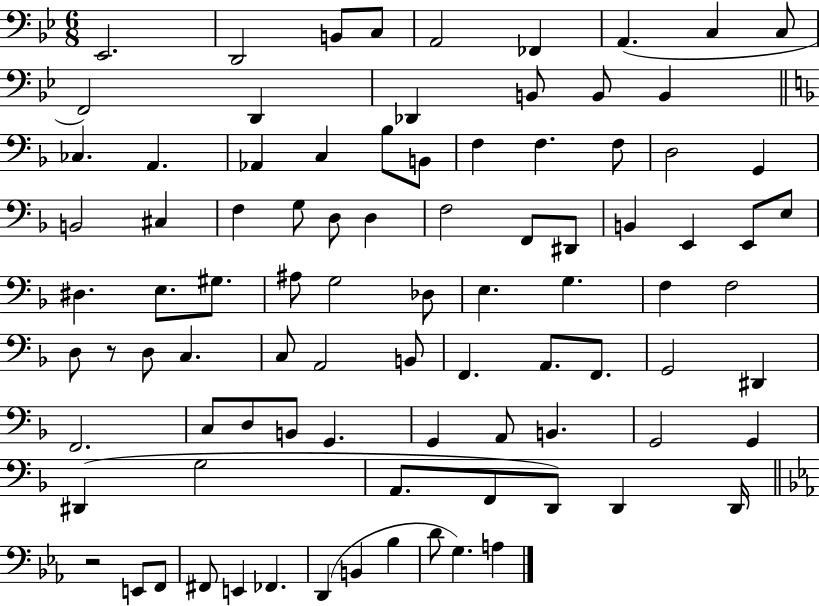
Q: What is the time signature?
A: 6/8